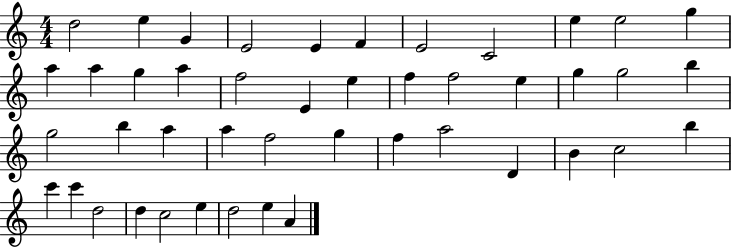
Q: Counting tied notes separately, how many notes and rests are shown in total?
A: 45